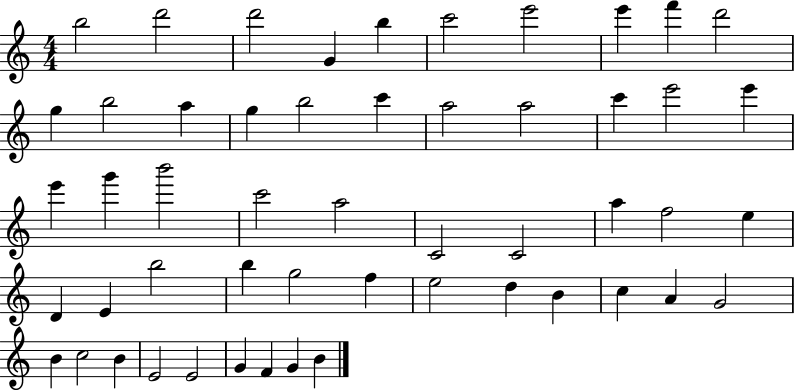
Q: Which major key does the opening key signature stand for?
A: C major